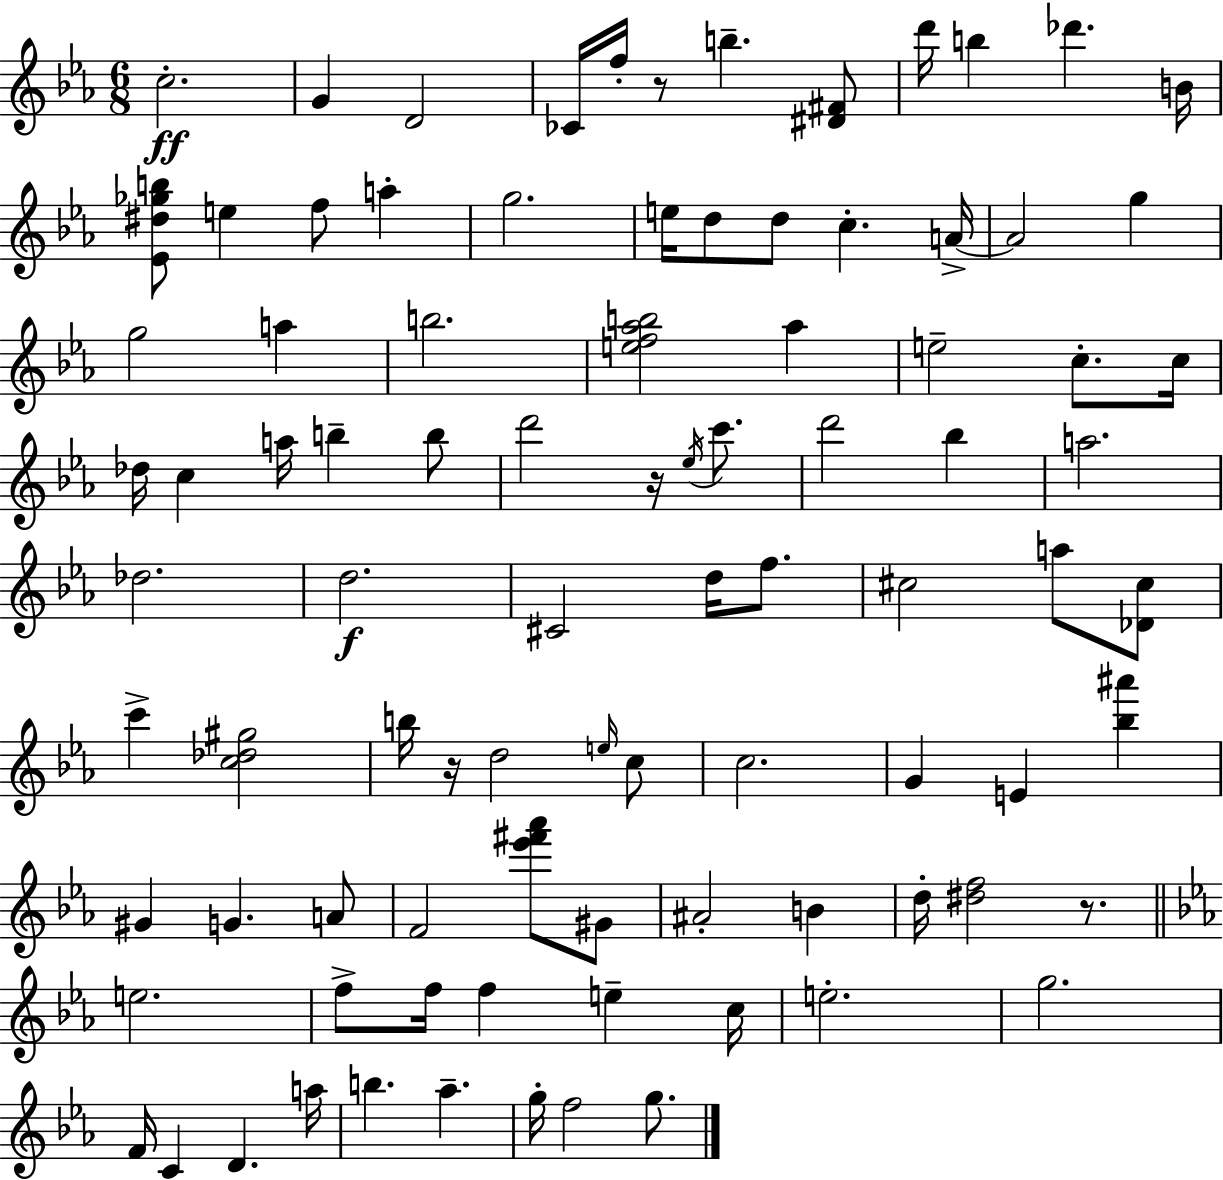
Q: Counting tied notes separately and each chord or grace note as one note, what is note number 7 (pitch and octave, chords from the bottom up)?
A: [D#4,F#4]